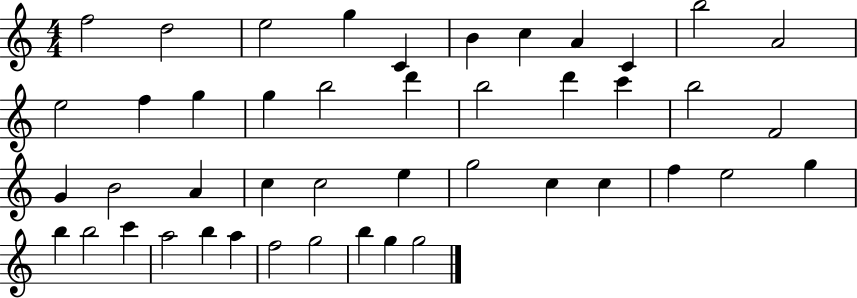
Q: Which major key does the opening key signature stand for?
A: C major